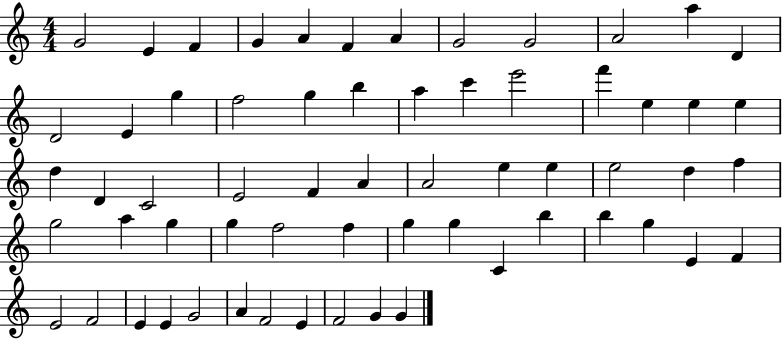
G4/h E4/q F4/q G4/q A4/q F4/q A4/q G4/h G4/h A4/h A5/q D4/q D4/h E4/q G5/q F5/h G5/q B5/q A5/q C6/q E6/h F6/q E5/q E5/q E5/q D5/q D4/q C4/h E4/h F4/q A4/q A4/h E5/q E5/q E5/h D5/q F5/q G5/h A5/q G5/q G5/q F5/h F5/q G5/q G5/q C4/q B5/q B5/q G5/q E4/q F4/q E4/h F4/h E4/q E4/q G4/h A4/q F4/h E4/q F4/h G4/q G4/q